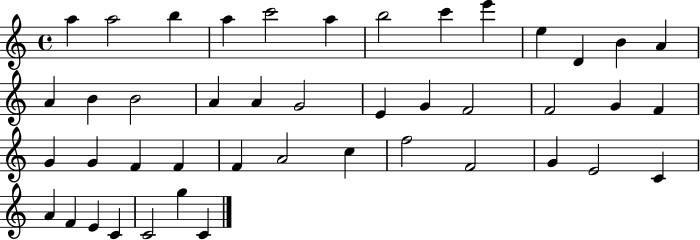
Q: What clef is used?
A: treble